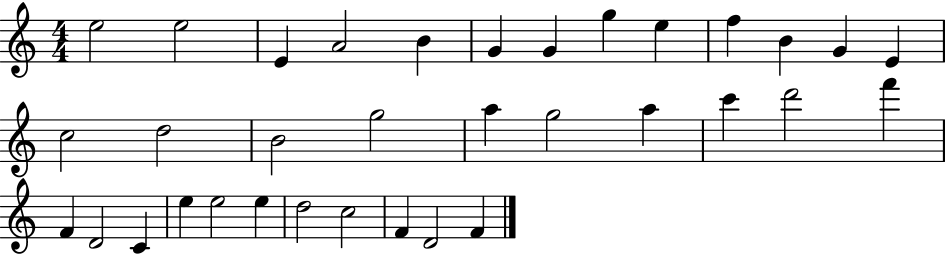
E5/h E5/h E4/q A4/h B4/q G4/q G4/q G5/q E5/q F5/q B4/q G4/q E4/q C5/h D5/h B4/h G5/h A5/q G5/h A5/q C6/q D6/h F6/q F4/q D4/h C4/q E5/q E5/h E5/q D5/h C5/h F4/q D4/h F4/q